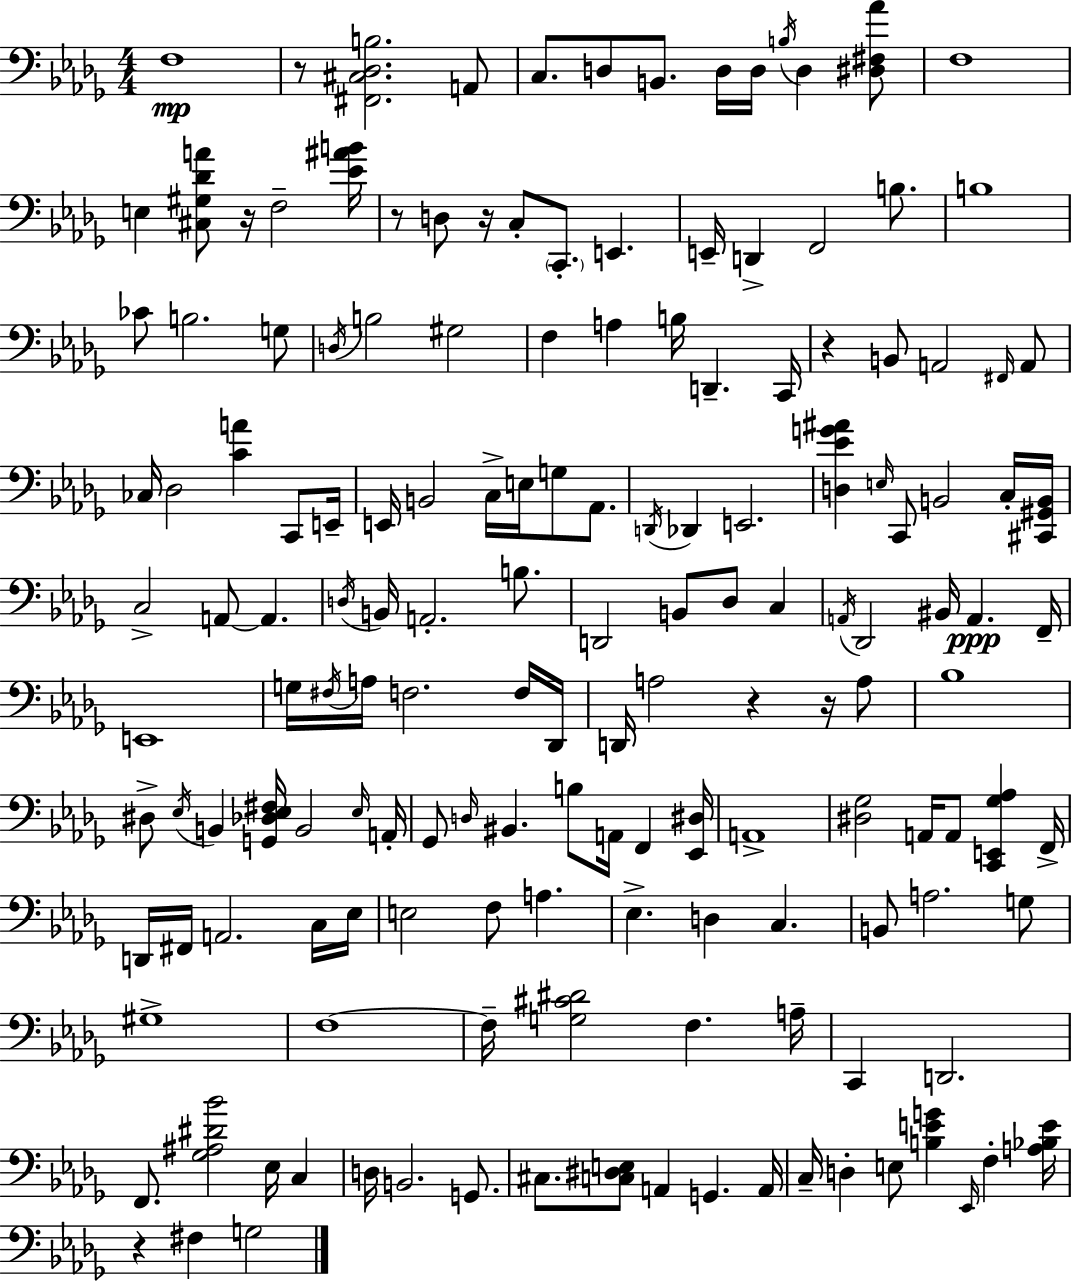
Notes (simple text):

F3/w R/e [F#2,C#3,Db3,B3]/h. A2/e C3/e. D3/e B2/e. D3/s D3/s {B3/s} D3/q [D#3,F#3,Ab4]/e F3/w E3/q [C#3,G#3,Db4,A4]/e R/s F3/h [Eb4,A#4,B4]/s R/e D3/e R/s C3/e C2/e. E2/q. E2/s D2/q F2/h B3/e. B3/w Cb4/e B3/h. G3/e {D3/s} B3/h G#3/h F3/q A3/q B3/s D2/q. C2/s R/q B2/e A2/h {F#2/s} A2/e Cb3/s Db3/h [C4,A4]/q C2/e E2/s E2/s B2/h C3/s E3/s G3/e Ab2/e. {D2/s} Db2/q E2/h. [D3,Eb4,G4,A#4]/q {E3/s} C2/e B2/h C3/s [C#2,G#2,B2]/s C3/h A2/e A2/q. {D3/s} B2/s A2/h. B3/e. D2/h B2/e Db3/e C3/q {A2/s} Db2/h B#2/s A2/q. F2/s E2/w G3/s {F#3/s} A3/s F3/h. F3/s Db2/s D2/s A3/h R/q R/s A3/e Bb3/w D#3/e {Eb3/s} B2/q [G2,Db3,Eb3,F#3]/s B2/h {Eb3/s} A2/s Gb2/e {D3/s} B#2/q. B3/e A2/s F2/q [Eb2,D#3]/s A2/w [D#3,Gb3]/h A2/s A2/e [C2,E2,Gb3,Ab3]/q F2/s D2/s F#2/s A2/h. C3/s Eb3/s E3/h F3/e A3/q. Eb3/q. D3/q C3/q. B2/e A3/h. G3/e G#3/w F3/w F3/s [G3,C#4,D#4]/h F3/q. A3/s C2/q D2/h. F2/e. [Gb3,A#3,D#4,Bb4]/h Eb3/s C3/q D3/s B2/h. G2/e. C#3/e. [C3,D#3,E3]/e A2/q G2/q. A2/s C3/s D3/q E3/e [B3,E4,G4]/q {Eb2/s} F3/q [A3,Bb3,E4]/s R/q F#3/q G3/h